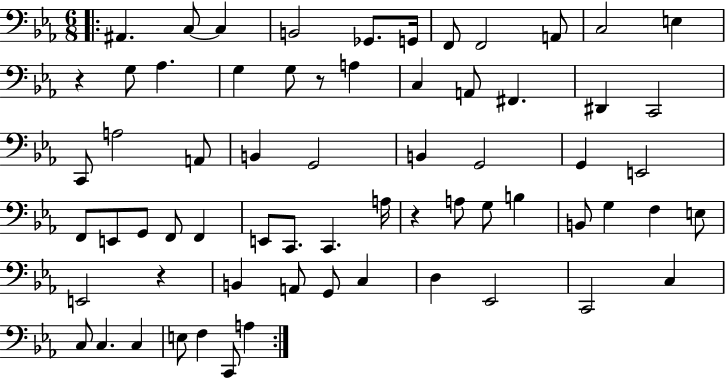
A#2/q. C3/e C3/q B2/h Gb2/e. G2/s F2/e F2/h A2/e C3/h E3/q R/q G3/e Ab3/q. G3/q G3/e R/e A3/q C3/q A2/e F#2/q. D#2/q C2/h C2/e A3/h A2/e B2/q G2/h B2/q G2/h G2/q E2/h F2/e E2/e G2/e F2/e F2/q E2/e C2/e. C2/q. A3/s R/q A3/e G3/e B3/q B2/e G3/q F3/q E3/e E2/h R/q B2/q A2/e G2/e C3/q D3/q Eb2/h C2/h C3/q C3/e C3/q. C3/q E3/e F3/q C2/e A3/q